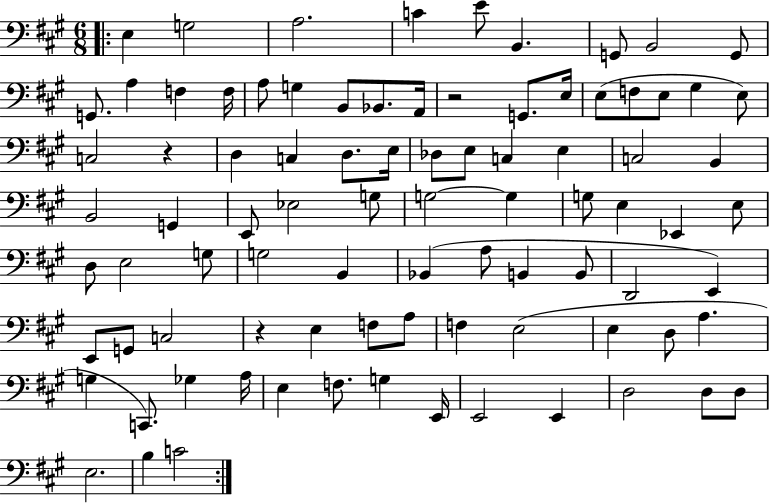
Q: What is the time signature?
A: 6/8